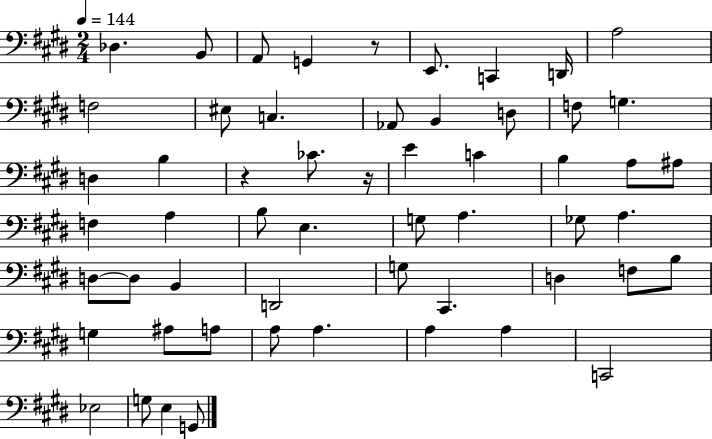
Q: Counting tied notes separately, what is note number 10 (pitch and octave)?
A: E#3